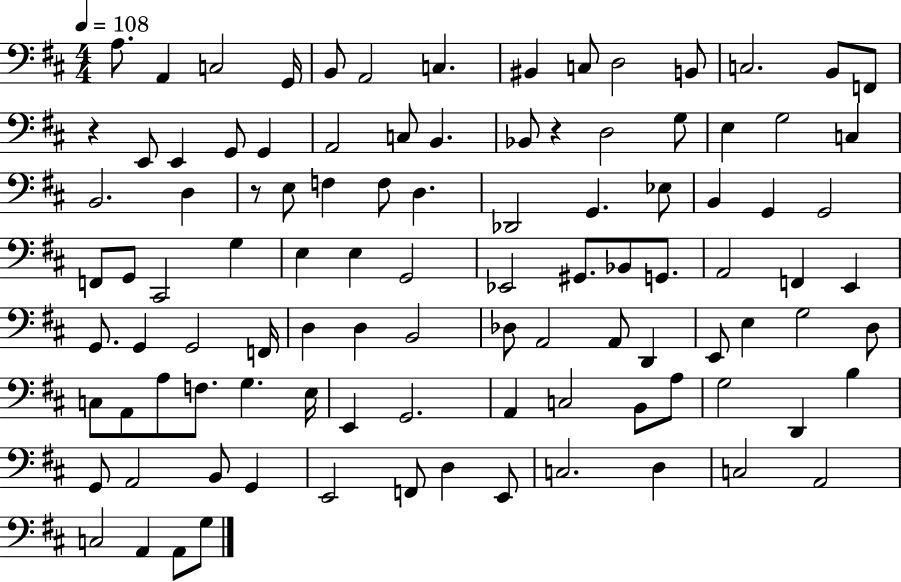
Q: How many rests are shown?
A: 3